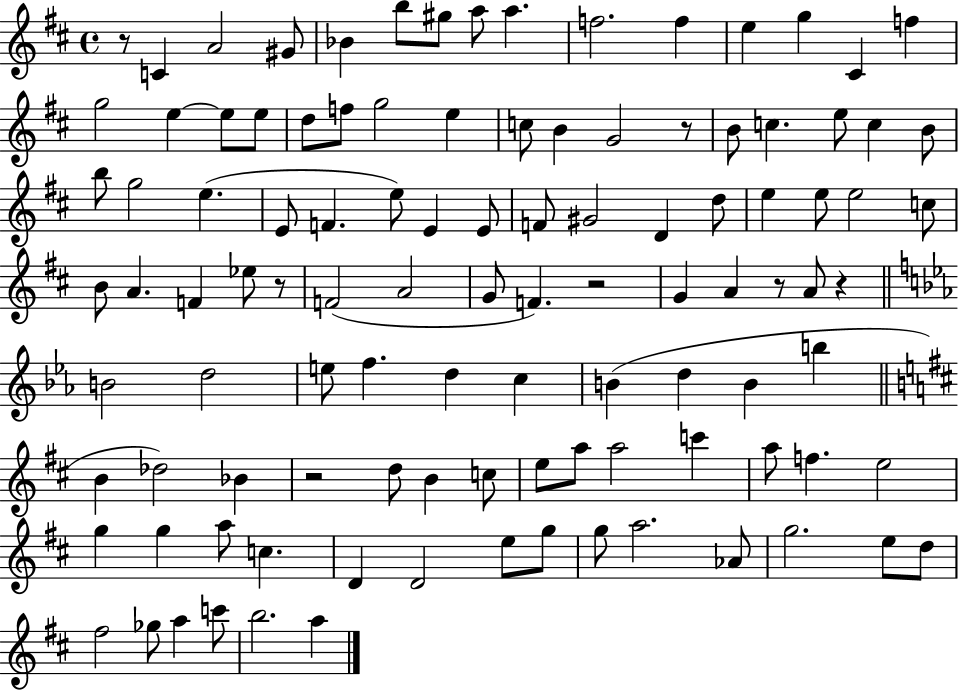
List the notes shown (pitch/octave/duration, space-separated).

R/e C4/q A4/h G#4/e Bb4/q B5/e G#5/e A5/e A5/q. F5/h. F5/q E5/q G5/q C#4/q F5/q G5/h E5/q E5/e E5/e D5/e F5/e G5/h E5/q C5/e B4/q G4/h R/e B4/e C5/q. E5/e C5/q B4/e B5/e G5/h E5/q. E4/e F4/q. E5/e E4/q E4/e F4/e G#4/h D4/q D5/e E5/q E5/e E5/h C5/e B4/e A4/q. F4/q Eb5/e R/e F4/h A4/h G4/e F4/q. R/h G4/q A4/q R/e A4/e R/q B4/h D5/h E5/e F5/q. D5/q C5/q B4/q D5/q B4/q B5/q B4/q Db5/h Bb4/q R/h D5/e B4/q C5/e E5/e A5/e A5/h C6/q A5/e F5/q. E5/h G5/q G5/q A5/e C5/q. D4/q D4/h E5/e G5/e G5/e A5/h. Ab4/e G5/h. E5/e D5/e F#5/h Gb5/e A5/q C6/e B5/h. A5/q